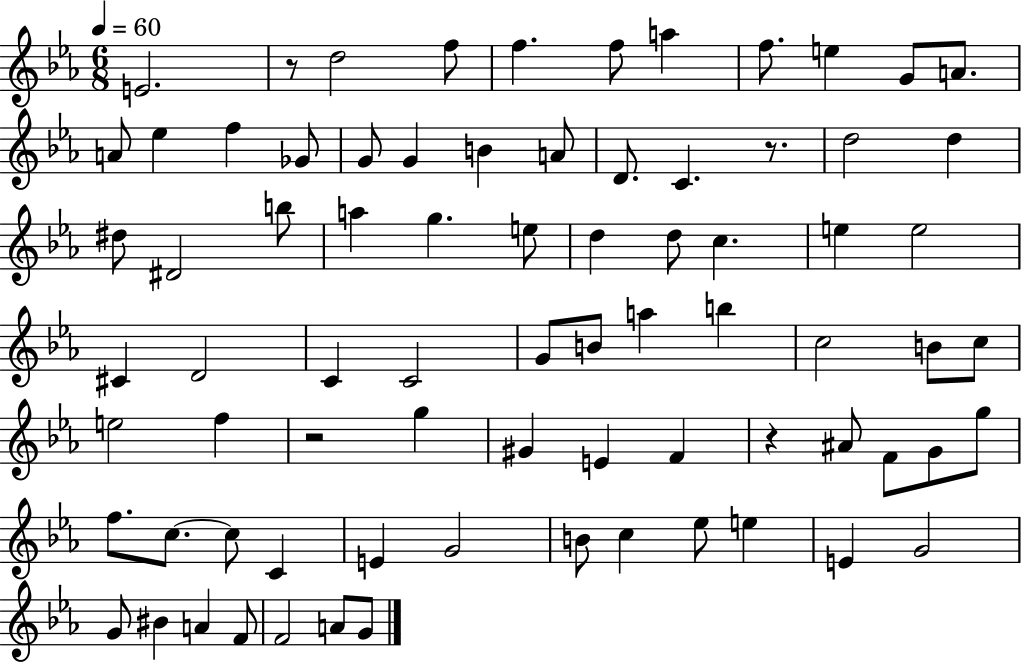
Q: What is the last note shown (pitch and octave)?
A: G4